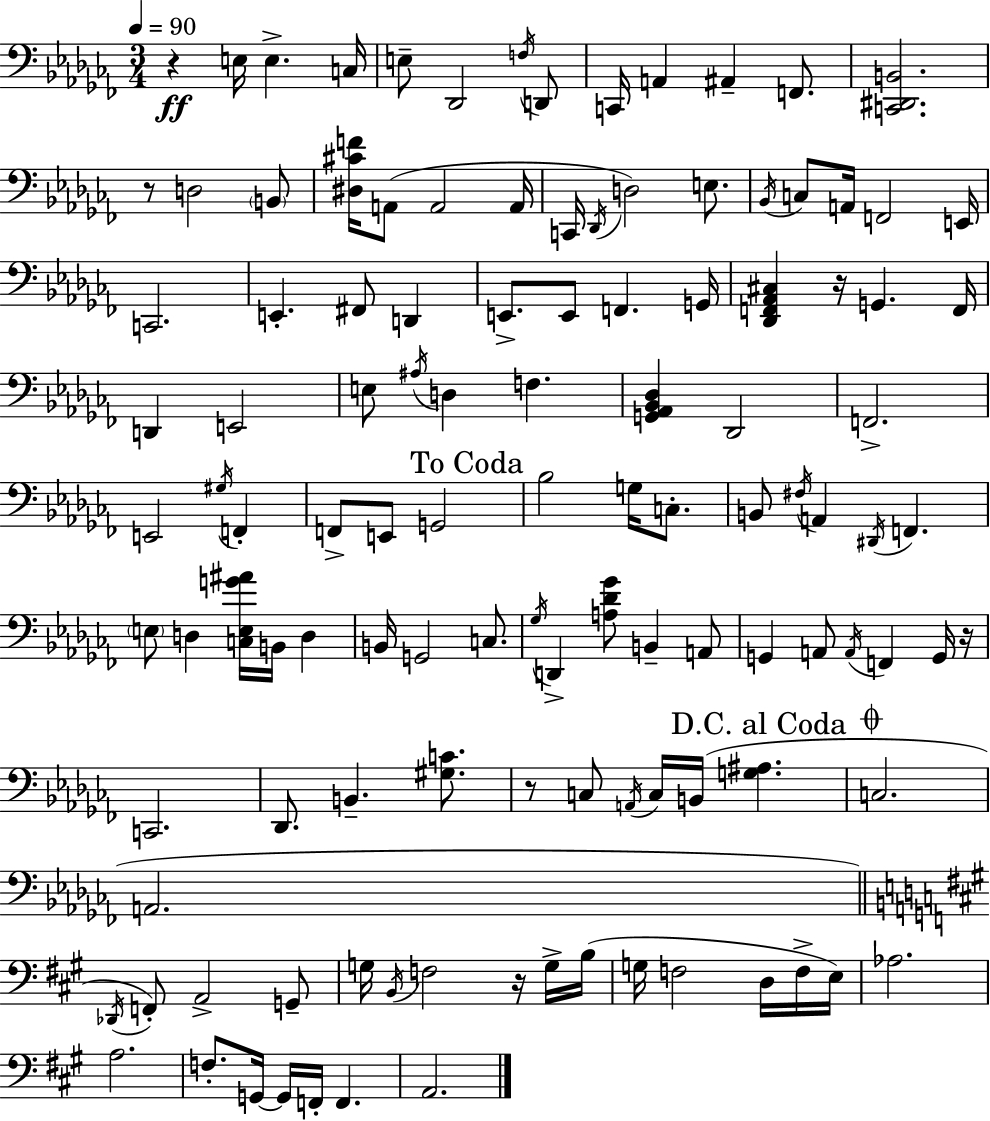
R/q E3/s E3/q. C3/s E3/e Db2/h {F3/s} D2/e C2/s A2/q A#2/q F2/e. [C2,D#2,B2]/h. R/e D3/h B2/e [D#3,C#4,F4]/s A2/e A2/h A2/s C2/s {Db2/s} D3/h E3/e. {Bb2/s} C3/e A2/s F2/h E2/s C2/h. E2/q. F#2/e D2/q E2/e. E2/e F2/q. G2/s [Db2,F2,Ab2,C#3]/q R/s G2/q. F2/s D2/q E2/h E3/e {A#3/s} D3/q F3/q. [G2,Ab2,Bb2,Db3]/q Db2/h F2/h. E2/h {G#3/s} F2/q F2/e E2/e G2/h Bb3/h G3/s C3/e. B2/e {F#3/s} A2/q {D#2/s} F2/q. E3/e D3/q [C3,E3,G4,A#4]/s B2/s D3/q B2/s G2/h C3/e. {Gb3/s} D2/q [A3,Db4,Gb4]/e B2/q A2/e G2/q A2/e {A2/s} F2/q G2/s R/s C2/h. Db2/e. B2/q. [G#3,C4]/e. R/e C3/e {A2/s} C3/s B2/s [G3,A#3]/q. C3/h. A2/h. {Db2/s} F2/e A2/h G2/e G3/s {B2/s} F3/h R/s G3/s B3/s G3/s F3/h D3/s F3/s E3/s Ab3/h. A3/h. F3/e. G2/s G2/s F2/s F2/q. A2/h.